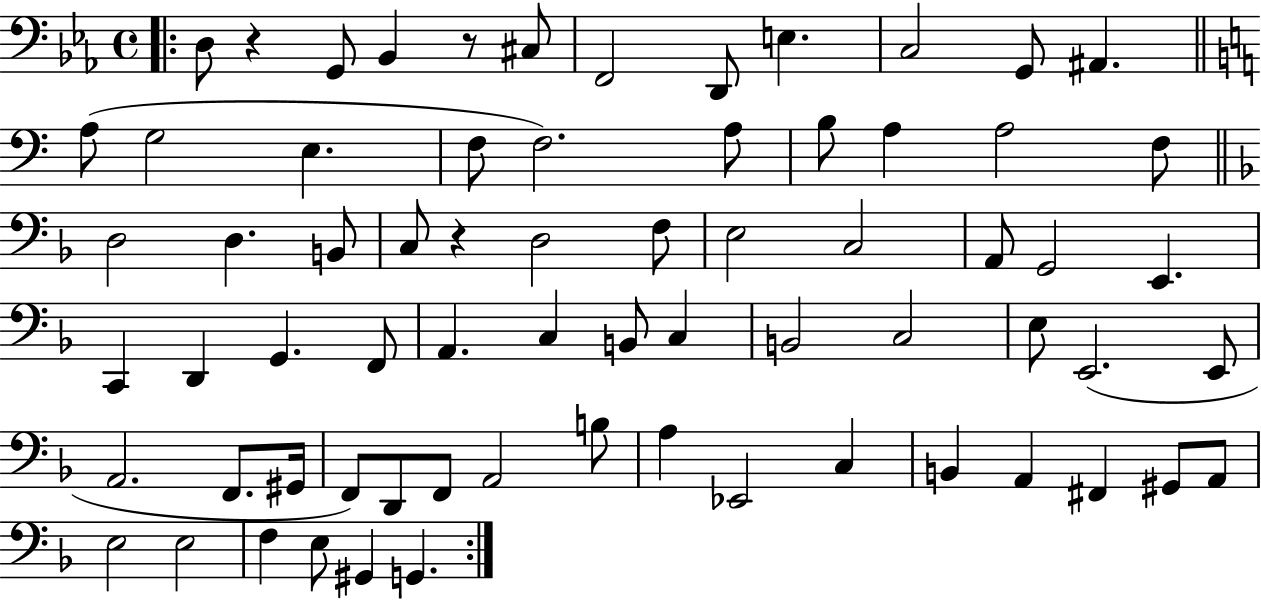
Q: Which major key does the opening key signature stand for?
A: Eb major